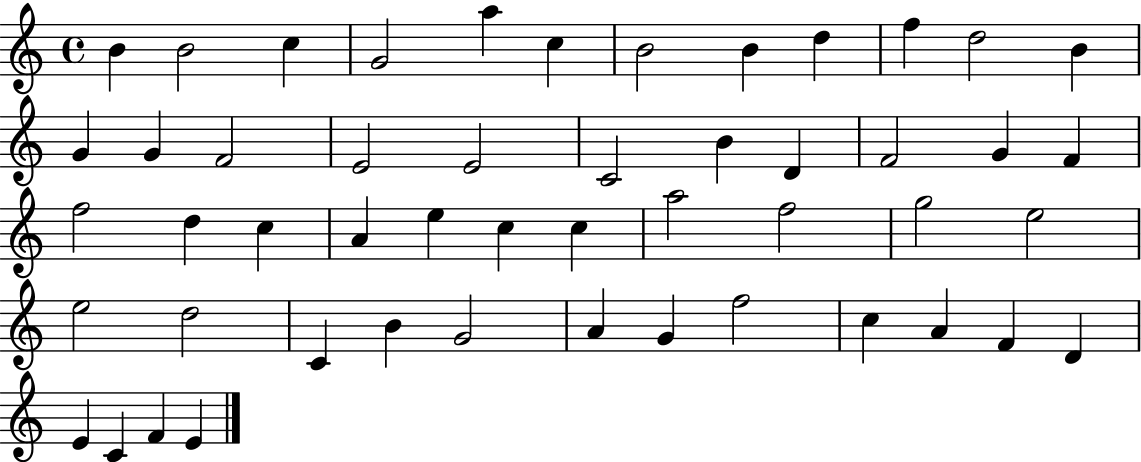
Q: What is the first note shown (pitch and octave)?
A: B4